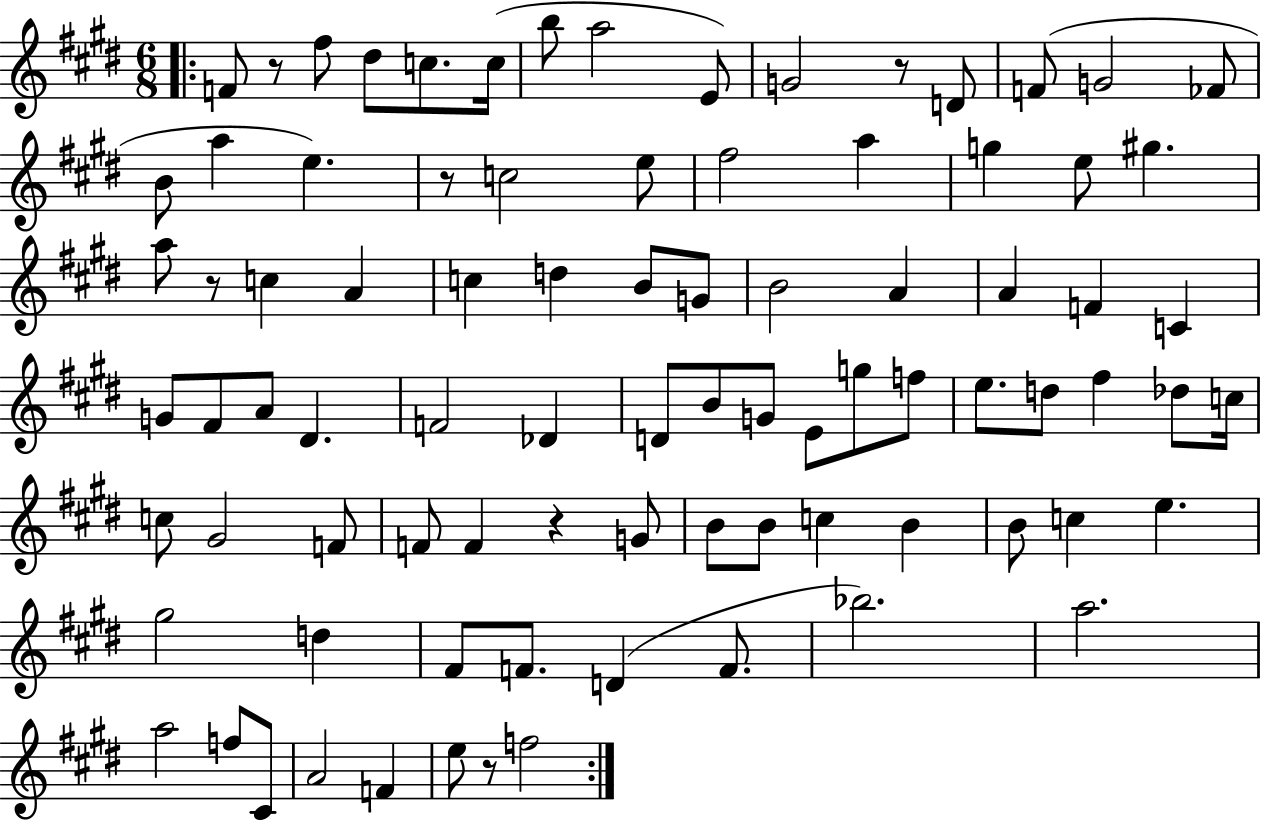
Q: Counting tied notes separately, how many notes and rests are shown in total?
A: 86